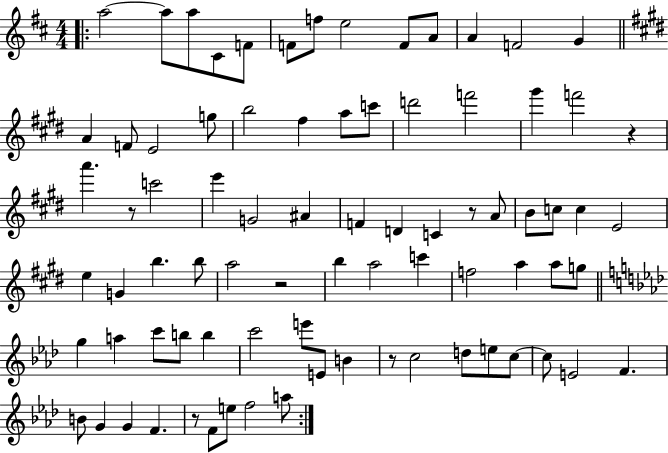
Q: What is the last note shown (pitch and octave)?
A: A5